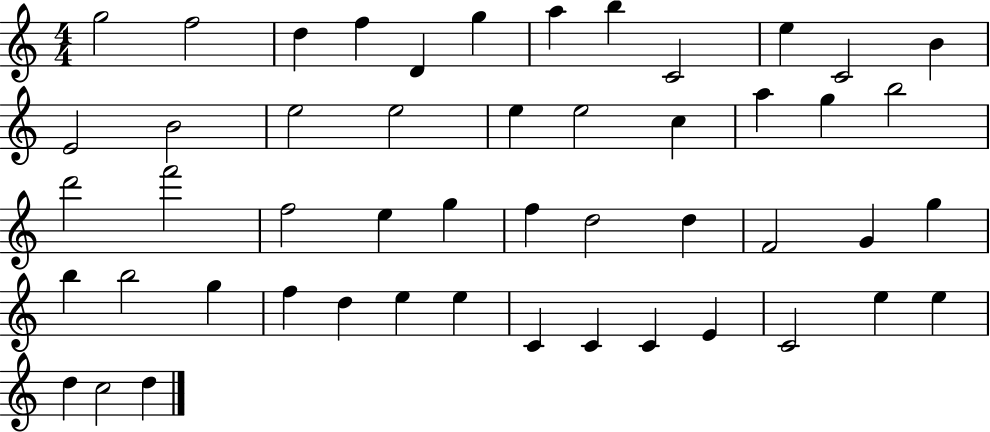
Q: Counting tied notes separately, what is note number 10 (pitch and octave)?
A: E5